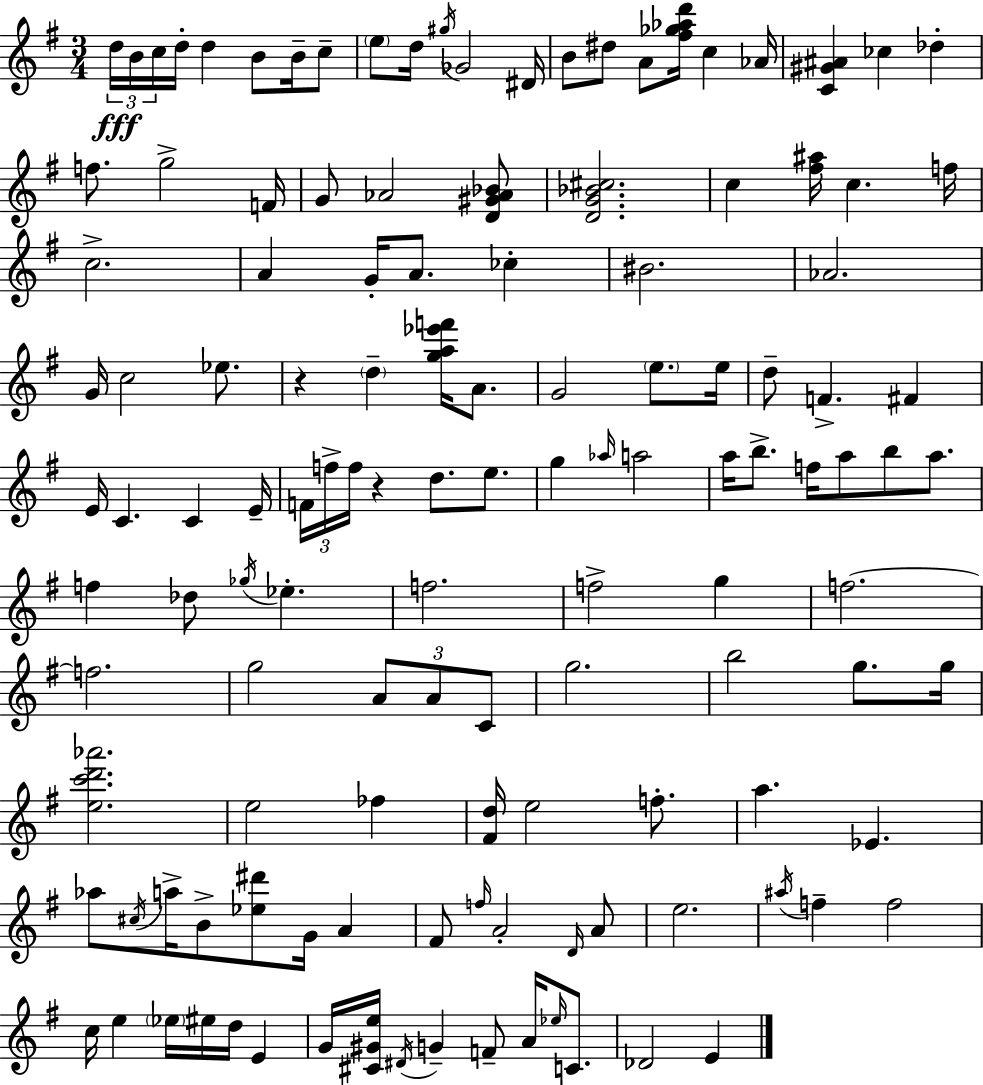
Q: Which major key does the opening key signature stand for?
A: G major